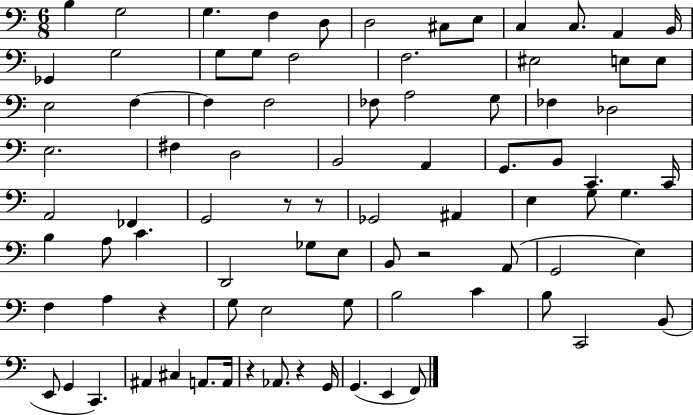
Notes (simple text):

B3/q G3/h G3/q. F3/q D3/e D3/h C#3/e E3/e C3/q C3/e. A2/q B2/s Gb2/q G3/h G3/e G3/e F3/h F3/h. E#3/h E3/e E3/e E3/h F3/q F3/q F3/h Fb3/e A3/h G3/e Fb3/q Db3/h E3/h. F#3/q D3/h B2/h A2/q G2/e. B2/e C2/q. C2/s A2/h Fb2/q G2/h R/e R/e Gb2/h A#2/q E3/q G3/e G3/q. B3/q A3/e C4/q. D2/h Gb3/e E3/e B2/e R/h A2/e G2/h E3/q F3/q A3/q R/q G3/e E3/h G3/e B3/h C4/q B3/e C2/h B2/e E2/e G2/q C2/q. A#2/q C#3/q A2/e. A2/s R/q Ab2/e. R/q G2/s G2/q. E2/q F2/e